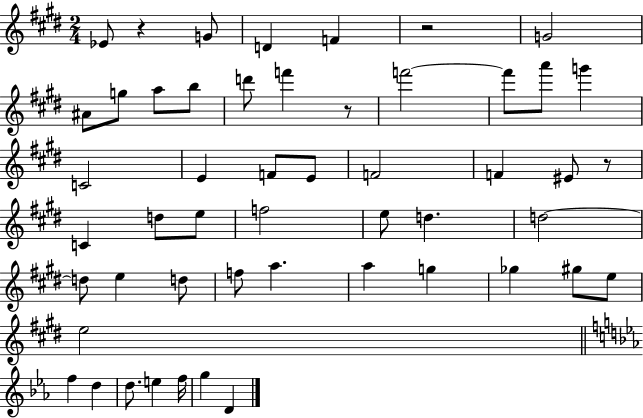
Eb4/e R/q G4/e D4/q F4/q R/h G4/h A#4/e G5/e A5/e B5/e D6/e F6/q R/e F6/h F6/e A6/e G6/q C4/h E4/q F4/e E4/e F4/h F4/q E#4/e R/e C4/q D5/e E5/e F5/h E5/e D5/q. D5/h D5/e E5/q D5/e F5/e A5/q. A5/q G5/q Gb5/q G#5/e E5/e E5/h F5/q D5/q D5/e. E5/q F5/s G5/q D4/q